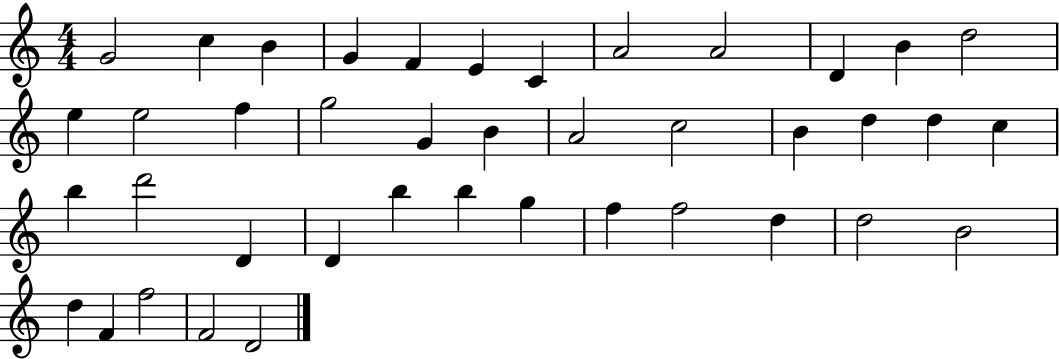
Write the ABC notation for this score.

X:1
T:
M:4/4
L:1/8
K:C
G4 c2 B2 | G2 F2 E2 C2 | A4 A4 | D2 B2 d4 |
e2 e4 f2 | g4 G2 B2 | A4 c4 | B2 d2 d2 c2 |
b2 d'4 D2 | D2 b2 b2 g2 | f2 f4 d2 | d4 B4 |
d2 F2 f4 | F4 D4 |]